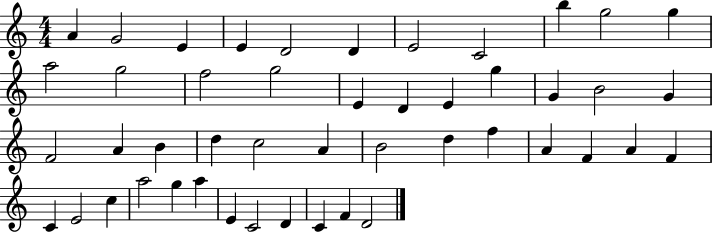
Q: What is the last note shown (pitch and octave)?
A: D4